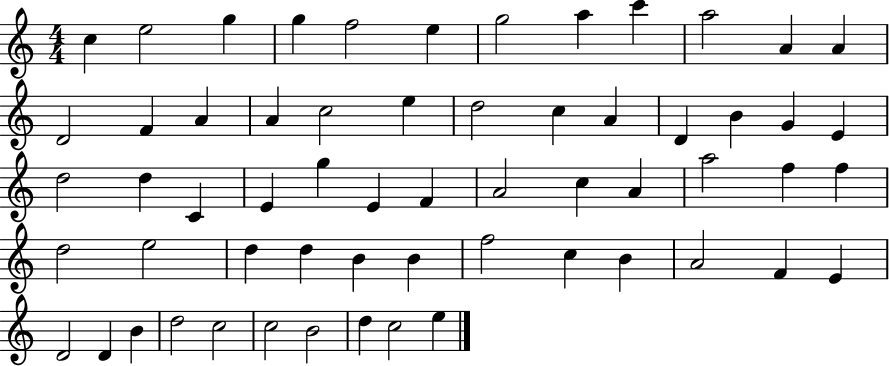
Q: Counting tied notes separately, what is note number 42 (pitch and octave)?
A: D5